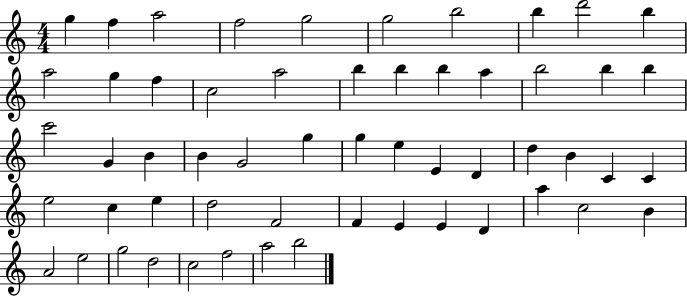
{
  \clef treble
  \numericTimeSignature
  \time 4/4
  \key c \major
  g''4 f''4 a''2 | f''2 g''2 | g''2 b''2 | b''4 d'''2 b''4 | \break a''2 g''4 f''4 | c''2 a''2 | b''4 b''4 b''4 a''4 | b''2 b''4 b''4 | \break c'''2 g'4 b'4 | b'4 g'2 g''4 | g''4 e''4 e'4 d'4 | d''4 b'4 c'4 c'4 | \break e''2 c''4 e''4 | d''2 f'2 | f'4 e'4 e'4 d'4 | a''4 c''2 b'4 | \break a'2 e''2 | g''2 d''2 | c''2 f''2 | a''2 b''2 | \break \bar "|."
}